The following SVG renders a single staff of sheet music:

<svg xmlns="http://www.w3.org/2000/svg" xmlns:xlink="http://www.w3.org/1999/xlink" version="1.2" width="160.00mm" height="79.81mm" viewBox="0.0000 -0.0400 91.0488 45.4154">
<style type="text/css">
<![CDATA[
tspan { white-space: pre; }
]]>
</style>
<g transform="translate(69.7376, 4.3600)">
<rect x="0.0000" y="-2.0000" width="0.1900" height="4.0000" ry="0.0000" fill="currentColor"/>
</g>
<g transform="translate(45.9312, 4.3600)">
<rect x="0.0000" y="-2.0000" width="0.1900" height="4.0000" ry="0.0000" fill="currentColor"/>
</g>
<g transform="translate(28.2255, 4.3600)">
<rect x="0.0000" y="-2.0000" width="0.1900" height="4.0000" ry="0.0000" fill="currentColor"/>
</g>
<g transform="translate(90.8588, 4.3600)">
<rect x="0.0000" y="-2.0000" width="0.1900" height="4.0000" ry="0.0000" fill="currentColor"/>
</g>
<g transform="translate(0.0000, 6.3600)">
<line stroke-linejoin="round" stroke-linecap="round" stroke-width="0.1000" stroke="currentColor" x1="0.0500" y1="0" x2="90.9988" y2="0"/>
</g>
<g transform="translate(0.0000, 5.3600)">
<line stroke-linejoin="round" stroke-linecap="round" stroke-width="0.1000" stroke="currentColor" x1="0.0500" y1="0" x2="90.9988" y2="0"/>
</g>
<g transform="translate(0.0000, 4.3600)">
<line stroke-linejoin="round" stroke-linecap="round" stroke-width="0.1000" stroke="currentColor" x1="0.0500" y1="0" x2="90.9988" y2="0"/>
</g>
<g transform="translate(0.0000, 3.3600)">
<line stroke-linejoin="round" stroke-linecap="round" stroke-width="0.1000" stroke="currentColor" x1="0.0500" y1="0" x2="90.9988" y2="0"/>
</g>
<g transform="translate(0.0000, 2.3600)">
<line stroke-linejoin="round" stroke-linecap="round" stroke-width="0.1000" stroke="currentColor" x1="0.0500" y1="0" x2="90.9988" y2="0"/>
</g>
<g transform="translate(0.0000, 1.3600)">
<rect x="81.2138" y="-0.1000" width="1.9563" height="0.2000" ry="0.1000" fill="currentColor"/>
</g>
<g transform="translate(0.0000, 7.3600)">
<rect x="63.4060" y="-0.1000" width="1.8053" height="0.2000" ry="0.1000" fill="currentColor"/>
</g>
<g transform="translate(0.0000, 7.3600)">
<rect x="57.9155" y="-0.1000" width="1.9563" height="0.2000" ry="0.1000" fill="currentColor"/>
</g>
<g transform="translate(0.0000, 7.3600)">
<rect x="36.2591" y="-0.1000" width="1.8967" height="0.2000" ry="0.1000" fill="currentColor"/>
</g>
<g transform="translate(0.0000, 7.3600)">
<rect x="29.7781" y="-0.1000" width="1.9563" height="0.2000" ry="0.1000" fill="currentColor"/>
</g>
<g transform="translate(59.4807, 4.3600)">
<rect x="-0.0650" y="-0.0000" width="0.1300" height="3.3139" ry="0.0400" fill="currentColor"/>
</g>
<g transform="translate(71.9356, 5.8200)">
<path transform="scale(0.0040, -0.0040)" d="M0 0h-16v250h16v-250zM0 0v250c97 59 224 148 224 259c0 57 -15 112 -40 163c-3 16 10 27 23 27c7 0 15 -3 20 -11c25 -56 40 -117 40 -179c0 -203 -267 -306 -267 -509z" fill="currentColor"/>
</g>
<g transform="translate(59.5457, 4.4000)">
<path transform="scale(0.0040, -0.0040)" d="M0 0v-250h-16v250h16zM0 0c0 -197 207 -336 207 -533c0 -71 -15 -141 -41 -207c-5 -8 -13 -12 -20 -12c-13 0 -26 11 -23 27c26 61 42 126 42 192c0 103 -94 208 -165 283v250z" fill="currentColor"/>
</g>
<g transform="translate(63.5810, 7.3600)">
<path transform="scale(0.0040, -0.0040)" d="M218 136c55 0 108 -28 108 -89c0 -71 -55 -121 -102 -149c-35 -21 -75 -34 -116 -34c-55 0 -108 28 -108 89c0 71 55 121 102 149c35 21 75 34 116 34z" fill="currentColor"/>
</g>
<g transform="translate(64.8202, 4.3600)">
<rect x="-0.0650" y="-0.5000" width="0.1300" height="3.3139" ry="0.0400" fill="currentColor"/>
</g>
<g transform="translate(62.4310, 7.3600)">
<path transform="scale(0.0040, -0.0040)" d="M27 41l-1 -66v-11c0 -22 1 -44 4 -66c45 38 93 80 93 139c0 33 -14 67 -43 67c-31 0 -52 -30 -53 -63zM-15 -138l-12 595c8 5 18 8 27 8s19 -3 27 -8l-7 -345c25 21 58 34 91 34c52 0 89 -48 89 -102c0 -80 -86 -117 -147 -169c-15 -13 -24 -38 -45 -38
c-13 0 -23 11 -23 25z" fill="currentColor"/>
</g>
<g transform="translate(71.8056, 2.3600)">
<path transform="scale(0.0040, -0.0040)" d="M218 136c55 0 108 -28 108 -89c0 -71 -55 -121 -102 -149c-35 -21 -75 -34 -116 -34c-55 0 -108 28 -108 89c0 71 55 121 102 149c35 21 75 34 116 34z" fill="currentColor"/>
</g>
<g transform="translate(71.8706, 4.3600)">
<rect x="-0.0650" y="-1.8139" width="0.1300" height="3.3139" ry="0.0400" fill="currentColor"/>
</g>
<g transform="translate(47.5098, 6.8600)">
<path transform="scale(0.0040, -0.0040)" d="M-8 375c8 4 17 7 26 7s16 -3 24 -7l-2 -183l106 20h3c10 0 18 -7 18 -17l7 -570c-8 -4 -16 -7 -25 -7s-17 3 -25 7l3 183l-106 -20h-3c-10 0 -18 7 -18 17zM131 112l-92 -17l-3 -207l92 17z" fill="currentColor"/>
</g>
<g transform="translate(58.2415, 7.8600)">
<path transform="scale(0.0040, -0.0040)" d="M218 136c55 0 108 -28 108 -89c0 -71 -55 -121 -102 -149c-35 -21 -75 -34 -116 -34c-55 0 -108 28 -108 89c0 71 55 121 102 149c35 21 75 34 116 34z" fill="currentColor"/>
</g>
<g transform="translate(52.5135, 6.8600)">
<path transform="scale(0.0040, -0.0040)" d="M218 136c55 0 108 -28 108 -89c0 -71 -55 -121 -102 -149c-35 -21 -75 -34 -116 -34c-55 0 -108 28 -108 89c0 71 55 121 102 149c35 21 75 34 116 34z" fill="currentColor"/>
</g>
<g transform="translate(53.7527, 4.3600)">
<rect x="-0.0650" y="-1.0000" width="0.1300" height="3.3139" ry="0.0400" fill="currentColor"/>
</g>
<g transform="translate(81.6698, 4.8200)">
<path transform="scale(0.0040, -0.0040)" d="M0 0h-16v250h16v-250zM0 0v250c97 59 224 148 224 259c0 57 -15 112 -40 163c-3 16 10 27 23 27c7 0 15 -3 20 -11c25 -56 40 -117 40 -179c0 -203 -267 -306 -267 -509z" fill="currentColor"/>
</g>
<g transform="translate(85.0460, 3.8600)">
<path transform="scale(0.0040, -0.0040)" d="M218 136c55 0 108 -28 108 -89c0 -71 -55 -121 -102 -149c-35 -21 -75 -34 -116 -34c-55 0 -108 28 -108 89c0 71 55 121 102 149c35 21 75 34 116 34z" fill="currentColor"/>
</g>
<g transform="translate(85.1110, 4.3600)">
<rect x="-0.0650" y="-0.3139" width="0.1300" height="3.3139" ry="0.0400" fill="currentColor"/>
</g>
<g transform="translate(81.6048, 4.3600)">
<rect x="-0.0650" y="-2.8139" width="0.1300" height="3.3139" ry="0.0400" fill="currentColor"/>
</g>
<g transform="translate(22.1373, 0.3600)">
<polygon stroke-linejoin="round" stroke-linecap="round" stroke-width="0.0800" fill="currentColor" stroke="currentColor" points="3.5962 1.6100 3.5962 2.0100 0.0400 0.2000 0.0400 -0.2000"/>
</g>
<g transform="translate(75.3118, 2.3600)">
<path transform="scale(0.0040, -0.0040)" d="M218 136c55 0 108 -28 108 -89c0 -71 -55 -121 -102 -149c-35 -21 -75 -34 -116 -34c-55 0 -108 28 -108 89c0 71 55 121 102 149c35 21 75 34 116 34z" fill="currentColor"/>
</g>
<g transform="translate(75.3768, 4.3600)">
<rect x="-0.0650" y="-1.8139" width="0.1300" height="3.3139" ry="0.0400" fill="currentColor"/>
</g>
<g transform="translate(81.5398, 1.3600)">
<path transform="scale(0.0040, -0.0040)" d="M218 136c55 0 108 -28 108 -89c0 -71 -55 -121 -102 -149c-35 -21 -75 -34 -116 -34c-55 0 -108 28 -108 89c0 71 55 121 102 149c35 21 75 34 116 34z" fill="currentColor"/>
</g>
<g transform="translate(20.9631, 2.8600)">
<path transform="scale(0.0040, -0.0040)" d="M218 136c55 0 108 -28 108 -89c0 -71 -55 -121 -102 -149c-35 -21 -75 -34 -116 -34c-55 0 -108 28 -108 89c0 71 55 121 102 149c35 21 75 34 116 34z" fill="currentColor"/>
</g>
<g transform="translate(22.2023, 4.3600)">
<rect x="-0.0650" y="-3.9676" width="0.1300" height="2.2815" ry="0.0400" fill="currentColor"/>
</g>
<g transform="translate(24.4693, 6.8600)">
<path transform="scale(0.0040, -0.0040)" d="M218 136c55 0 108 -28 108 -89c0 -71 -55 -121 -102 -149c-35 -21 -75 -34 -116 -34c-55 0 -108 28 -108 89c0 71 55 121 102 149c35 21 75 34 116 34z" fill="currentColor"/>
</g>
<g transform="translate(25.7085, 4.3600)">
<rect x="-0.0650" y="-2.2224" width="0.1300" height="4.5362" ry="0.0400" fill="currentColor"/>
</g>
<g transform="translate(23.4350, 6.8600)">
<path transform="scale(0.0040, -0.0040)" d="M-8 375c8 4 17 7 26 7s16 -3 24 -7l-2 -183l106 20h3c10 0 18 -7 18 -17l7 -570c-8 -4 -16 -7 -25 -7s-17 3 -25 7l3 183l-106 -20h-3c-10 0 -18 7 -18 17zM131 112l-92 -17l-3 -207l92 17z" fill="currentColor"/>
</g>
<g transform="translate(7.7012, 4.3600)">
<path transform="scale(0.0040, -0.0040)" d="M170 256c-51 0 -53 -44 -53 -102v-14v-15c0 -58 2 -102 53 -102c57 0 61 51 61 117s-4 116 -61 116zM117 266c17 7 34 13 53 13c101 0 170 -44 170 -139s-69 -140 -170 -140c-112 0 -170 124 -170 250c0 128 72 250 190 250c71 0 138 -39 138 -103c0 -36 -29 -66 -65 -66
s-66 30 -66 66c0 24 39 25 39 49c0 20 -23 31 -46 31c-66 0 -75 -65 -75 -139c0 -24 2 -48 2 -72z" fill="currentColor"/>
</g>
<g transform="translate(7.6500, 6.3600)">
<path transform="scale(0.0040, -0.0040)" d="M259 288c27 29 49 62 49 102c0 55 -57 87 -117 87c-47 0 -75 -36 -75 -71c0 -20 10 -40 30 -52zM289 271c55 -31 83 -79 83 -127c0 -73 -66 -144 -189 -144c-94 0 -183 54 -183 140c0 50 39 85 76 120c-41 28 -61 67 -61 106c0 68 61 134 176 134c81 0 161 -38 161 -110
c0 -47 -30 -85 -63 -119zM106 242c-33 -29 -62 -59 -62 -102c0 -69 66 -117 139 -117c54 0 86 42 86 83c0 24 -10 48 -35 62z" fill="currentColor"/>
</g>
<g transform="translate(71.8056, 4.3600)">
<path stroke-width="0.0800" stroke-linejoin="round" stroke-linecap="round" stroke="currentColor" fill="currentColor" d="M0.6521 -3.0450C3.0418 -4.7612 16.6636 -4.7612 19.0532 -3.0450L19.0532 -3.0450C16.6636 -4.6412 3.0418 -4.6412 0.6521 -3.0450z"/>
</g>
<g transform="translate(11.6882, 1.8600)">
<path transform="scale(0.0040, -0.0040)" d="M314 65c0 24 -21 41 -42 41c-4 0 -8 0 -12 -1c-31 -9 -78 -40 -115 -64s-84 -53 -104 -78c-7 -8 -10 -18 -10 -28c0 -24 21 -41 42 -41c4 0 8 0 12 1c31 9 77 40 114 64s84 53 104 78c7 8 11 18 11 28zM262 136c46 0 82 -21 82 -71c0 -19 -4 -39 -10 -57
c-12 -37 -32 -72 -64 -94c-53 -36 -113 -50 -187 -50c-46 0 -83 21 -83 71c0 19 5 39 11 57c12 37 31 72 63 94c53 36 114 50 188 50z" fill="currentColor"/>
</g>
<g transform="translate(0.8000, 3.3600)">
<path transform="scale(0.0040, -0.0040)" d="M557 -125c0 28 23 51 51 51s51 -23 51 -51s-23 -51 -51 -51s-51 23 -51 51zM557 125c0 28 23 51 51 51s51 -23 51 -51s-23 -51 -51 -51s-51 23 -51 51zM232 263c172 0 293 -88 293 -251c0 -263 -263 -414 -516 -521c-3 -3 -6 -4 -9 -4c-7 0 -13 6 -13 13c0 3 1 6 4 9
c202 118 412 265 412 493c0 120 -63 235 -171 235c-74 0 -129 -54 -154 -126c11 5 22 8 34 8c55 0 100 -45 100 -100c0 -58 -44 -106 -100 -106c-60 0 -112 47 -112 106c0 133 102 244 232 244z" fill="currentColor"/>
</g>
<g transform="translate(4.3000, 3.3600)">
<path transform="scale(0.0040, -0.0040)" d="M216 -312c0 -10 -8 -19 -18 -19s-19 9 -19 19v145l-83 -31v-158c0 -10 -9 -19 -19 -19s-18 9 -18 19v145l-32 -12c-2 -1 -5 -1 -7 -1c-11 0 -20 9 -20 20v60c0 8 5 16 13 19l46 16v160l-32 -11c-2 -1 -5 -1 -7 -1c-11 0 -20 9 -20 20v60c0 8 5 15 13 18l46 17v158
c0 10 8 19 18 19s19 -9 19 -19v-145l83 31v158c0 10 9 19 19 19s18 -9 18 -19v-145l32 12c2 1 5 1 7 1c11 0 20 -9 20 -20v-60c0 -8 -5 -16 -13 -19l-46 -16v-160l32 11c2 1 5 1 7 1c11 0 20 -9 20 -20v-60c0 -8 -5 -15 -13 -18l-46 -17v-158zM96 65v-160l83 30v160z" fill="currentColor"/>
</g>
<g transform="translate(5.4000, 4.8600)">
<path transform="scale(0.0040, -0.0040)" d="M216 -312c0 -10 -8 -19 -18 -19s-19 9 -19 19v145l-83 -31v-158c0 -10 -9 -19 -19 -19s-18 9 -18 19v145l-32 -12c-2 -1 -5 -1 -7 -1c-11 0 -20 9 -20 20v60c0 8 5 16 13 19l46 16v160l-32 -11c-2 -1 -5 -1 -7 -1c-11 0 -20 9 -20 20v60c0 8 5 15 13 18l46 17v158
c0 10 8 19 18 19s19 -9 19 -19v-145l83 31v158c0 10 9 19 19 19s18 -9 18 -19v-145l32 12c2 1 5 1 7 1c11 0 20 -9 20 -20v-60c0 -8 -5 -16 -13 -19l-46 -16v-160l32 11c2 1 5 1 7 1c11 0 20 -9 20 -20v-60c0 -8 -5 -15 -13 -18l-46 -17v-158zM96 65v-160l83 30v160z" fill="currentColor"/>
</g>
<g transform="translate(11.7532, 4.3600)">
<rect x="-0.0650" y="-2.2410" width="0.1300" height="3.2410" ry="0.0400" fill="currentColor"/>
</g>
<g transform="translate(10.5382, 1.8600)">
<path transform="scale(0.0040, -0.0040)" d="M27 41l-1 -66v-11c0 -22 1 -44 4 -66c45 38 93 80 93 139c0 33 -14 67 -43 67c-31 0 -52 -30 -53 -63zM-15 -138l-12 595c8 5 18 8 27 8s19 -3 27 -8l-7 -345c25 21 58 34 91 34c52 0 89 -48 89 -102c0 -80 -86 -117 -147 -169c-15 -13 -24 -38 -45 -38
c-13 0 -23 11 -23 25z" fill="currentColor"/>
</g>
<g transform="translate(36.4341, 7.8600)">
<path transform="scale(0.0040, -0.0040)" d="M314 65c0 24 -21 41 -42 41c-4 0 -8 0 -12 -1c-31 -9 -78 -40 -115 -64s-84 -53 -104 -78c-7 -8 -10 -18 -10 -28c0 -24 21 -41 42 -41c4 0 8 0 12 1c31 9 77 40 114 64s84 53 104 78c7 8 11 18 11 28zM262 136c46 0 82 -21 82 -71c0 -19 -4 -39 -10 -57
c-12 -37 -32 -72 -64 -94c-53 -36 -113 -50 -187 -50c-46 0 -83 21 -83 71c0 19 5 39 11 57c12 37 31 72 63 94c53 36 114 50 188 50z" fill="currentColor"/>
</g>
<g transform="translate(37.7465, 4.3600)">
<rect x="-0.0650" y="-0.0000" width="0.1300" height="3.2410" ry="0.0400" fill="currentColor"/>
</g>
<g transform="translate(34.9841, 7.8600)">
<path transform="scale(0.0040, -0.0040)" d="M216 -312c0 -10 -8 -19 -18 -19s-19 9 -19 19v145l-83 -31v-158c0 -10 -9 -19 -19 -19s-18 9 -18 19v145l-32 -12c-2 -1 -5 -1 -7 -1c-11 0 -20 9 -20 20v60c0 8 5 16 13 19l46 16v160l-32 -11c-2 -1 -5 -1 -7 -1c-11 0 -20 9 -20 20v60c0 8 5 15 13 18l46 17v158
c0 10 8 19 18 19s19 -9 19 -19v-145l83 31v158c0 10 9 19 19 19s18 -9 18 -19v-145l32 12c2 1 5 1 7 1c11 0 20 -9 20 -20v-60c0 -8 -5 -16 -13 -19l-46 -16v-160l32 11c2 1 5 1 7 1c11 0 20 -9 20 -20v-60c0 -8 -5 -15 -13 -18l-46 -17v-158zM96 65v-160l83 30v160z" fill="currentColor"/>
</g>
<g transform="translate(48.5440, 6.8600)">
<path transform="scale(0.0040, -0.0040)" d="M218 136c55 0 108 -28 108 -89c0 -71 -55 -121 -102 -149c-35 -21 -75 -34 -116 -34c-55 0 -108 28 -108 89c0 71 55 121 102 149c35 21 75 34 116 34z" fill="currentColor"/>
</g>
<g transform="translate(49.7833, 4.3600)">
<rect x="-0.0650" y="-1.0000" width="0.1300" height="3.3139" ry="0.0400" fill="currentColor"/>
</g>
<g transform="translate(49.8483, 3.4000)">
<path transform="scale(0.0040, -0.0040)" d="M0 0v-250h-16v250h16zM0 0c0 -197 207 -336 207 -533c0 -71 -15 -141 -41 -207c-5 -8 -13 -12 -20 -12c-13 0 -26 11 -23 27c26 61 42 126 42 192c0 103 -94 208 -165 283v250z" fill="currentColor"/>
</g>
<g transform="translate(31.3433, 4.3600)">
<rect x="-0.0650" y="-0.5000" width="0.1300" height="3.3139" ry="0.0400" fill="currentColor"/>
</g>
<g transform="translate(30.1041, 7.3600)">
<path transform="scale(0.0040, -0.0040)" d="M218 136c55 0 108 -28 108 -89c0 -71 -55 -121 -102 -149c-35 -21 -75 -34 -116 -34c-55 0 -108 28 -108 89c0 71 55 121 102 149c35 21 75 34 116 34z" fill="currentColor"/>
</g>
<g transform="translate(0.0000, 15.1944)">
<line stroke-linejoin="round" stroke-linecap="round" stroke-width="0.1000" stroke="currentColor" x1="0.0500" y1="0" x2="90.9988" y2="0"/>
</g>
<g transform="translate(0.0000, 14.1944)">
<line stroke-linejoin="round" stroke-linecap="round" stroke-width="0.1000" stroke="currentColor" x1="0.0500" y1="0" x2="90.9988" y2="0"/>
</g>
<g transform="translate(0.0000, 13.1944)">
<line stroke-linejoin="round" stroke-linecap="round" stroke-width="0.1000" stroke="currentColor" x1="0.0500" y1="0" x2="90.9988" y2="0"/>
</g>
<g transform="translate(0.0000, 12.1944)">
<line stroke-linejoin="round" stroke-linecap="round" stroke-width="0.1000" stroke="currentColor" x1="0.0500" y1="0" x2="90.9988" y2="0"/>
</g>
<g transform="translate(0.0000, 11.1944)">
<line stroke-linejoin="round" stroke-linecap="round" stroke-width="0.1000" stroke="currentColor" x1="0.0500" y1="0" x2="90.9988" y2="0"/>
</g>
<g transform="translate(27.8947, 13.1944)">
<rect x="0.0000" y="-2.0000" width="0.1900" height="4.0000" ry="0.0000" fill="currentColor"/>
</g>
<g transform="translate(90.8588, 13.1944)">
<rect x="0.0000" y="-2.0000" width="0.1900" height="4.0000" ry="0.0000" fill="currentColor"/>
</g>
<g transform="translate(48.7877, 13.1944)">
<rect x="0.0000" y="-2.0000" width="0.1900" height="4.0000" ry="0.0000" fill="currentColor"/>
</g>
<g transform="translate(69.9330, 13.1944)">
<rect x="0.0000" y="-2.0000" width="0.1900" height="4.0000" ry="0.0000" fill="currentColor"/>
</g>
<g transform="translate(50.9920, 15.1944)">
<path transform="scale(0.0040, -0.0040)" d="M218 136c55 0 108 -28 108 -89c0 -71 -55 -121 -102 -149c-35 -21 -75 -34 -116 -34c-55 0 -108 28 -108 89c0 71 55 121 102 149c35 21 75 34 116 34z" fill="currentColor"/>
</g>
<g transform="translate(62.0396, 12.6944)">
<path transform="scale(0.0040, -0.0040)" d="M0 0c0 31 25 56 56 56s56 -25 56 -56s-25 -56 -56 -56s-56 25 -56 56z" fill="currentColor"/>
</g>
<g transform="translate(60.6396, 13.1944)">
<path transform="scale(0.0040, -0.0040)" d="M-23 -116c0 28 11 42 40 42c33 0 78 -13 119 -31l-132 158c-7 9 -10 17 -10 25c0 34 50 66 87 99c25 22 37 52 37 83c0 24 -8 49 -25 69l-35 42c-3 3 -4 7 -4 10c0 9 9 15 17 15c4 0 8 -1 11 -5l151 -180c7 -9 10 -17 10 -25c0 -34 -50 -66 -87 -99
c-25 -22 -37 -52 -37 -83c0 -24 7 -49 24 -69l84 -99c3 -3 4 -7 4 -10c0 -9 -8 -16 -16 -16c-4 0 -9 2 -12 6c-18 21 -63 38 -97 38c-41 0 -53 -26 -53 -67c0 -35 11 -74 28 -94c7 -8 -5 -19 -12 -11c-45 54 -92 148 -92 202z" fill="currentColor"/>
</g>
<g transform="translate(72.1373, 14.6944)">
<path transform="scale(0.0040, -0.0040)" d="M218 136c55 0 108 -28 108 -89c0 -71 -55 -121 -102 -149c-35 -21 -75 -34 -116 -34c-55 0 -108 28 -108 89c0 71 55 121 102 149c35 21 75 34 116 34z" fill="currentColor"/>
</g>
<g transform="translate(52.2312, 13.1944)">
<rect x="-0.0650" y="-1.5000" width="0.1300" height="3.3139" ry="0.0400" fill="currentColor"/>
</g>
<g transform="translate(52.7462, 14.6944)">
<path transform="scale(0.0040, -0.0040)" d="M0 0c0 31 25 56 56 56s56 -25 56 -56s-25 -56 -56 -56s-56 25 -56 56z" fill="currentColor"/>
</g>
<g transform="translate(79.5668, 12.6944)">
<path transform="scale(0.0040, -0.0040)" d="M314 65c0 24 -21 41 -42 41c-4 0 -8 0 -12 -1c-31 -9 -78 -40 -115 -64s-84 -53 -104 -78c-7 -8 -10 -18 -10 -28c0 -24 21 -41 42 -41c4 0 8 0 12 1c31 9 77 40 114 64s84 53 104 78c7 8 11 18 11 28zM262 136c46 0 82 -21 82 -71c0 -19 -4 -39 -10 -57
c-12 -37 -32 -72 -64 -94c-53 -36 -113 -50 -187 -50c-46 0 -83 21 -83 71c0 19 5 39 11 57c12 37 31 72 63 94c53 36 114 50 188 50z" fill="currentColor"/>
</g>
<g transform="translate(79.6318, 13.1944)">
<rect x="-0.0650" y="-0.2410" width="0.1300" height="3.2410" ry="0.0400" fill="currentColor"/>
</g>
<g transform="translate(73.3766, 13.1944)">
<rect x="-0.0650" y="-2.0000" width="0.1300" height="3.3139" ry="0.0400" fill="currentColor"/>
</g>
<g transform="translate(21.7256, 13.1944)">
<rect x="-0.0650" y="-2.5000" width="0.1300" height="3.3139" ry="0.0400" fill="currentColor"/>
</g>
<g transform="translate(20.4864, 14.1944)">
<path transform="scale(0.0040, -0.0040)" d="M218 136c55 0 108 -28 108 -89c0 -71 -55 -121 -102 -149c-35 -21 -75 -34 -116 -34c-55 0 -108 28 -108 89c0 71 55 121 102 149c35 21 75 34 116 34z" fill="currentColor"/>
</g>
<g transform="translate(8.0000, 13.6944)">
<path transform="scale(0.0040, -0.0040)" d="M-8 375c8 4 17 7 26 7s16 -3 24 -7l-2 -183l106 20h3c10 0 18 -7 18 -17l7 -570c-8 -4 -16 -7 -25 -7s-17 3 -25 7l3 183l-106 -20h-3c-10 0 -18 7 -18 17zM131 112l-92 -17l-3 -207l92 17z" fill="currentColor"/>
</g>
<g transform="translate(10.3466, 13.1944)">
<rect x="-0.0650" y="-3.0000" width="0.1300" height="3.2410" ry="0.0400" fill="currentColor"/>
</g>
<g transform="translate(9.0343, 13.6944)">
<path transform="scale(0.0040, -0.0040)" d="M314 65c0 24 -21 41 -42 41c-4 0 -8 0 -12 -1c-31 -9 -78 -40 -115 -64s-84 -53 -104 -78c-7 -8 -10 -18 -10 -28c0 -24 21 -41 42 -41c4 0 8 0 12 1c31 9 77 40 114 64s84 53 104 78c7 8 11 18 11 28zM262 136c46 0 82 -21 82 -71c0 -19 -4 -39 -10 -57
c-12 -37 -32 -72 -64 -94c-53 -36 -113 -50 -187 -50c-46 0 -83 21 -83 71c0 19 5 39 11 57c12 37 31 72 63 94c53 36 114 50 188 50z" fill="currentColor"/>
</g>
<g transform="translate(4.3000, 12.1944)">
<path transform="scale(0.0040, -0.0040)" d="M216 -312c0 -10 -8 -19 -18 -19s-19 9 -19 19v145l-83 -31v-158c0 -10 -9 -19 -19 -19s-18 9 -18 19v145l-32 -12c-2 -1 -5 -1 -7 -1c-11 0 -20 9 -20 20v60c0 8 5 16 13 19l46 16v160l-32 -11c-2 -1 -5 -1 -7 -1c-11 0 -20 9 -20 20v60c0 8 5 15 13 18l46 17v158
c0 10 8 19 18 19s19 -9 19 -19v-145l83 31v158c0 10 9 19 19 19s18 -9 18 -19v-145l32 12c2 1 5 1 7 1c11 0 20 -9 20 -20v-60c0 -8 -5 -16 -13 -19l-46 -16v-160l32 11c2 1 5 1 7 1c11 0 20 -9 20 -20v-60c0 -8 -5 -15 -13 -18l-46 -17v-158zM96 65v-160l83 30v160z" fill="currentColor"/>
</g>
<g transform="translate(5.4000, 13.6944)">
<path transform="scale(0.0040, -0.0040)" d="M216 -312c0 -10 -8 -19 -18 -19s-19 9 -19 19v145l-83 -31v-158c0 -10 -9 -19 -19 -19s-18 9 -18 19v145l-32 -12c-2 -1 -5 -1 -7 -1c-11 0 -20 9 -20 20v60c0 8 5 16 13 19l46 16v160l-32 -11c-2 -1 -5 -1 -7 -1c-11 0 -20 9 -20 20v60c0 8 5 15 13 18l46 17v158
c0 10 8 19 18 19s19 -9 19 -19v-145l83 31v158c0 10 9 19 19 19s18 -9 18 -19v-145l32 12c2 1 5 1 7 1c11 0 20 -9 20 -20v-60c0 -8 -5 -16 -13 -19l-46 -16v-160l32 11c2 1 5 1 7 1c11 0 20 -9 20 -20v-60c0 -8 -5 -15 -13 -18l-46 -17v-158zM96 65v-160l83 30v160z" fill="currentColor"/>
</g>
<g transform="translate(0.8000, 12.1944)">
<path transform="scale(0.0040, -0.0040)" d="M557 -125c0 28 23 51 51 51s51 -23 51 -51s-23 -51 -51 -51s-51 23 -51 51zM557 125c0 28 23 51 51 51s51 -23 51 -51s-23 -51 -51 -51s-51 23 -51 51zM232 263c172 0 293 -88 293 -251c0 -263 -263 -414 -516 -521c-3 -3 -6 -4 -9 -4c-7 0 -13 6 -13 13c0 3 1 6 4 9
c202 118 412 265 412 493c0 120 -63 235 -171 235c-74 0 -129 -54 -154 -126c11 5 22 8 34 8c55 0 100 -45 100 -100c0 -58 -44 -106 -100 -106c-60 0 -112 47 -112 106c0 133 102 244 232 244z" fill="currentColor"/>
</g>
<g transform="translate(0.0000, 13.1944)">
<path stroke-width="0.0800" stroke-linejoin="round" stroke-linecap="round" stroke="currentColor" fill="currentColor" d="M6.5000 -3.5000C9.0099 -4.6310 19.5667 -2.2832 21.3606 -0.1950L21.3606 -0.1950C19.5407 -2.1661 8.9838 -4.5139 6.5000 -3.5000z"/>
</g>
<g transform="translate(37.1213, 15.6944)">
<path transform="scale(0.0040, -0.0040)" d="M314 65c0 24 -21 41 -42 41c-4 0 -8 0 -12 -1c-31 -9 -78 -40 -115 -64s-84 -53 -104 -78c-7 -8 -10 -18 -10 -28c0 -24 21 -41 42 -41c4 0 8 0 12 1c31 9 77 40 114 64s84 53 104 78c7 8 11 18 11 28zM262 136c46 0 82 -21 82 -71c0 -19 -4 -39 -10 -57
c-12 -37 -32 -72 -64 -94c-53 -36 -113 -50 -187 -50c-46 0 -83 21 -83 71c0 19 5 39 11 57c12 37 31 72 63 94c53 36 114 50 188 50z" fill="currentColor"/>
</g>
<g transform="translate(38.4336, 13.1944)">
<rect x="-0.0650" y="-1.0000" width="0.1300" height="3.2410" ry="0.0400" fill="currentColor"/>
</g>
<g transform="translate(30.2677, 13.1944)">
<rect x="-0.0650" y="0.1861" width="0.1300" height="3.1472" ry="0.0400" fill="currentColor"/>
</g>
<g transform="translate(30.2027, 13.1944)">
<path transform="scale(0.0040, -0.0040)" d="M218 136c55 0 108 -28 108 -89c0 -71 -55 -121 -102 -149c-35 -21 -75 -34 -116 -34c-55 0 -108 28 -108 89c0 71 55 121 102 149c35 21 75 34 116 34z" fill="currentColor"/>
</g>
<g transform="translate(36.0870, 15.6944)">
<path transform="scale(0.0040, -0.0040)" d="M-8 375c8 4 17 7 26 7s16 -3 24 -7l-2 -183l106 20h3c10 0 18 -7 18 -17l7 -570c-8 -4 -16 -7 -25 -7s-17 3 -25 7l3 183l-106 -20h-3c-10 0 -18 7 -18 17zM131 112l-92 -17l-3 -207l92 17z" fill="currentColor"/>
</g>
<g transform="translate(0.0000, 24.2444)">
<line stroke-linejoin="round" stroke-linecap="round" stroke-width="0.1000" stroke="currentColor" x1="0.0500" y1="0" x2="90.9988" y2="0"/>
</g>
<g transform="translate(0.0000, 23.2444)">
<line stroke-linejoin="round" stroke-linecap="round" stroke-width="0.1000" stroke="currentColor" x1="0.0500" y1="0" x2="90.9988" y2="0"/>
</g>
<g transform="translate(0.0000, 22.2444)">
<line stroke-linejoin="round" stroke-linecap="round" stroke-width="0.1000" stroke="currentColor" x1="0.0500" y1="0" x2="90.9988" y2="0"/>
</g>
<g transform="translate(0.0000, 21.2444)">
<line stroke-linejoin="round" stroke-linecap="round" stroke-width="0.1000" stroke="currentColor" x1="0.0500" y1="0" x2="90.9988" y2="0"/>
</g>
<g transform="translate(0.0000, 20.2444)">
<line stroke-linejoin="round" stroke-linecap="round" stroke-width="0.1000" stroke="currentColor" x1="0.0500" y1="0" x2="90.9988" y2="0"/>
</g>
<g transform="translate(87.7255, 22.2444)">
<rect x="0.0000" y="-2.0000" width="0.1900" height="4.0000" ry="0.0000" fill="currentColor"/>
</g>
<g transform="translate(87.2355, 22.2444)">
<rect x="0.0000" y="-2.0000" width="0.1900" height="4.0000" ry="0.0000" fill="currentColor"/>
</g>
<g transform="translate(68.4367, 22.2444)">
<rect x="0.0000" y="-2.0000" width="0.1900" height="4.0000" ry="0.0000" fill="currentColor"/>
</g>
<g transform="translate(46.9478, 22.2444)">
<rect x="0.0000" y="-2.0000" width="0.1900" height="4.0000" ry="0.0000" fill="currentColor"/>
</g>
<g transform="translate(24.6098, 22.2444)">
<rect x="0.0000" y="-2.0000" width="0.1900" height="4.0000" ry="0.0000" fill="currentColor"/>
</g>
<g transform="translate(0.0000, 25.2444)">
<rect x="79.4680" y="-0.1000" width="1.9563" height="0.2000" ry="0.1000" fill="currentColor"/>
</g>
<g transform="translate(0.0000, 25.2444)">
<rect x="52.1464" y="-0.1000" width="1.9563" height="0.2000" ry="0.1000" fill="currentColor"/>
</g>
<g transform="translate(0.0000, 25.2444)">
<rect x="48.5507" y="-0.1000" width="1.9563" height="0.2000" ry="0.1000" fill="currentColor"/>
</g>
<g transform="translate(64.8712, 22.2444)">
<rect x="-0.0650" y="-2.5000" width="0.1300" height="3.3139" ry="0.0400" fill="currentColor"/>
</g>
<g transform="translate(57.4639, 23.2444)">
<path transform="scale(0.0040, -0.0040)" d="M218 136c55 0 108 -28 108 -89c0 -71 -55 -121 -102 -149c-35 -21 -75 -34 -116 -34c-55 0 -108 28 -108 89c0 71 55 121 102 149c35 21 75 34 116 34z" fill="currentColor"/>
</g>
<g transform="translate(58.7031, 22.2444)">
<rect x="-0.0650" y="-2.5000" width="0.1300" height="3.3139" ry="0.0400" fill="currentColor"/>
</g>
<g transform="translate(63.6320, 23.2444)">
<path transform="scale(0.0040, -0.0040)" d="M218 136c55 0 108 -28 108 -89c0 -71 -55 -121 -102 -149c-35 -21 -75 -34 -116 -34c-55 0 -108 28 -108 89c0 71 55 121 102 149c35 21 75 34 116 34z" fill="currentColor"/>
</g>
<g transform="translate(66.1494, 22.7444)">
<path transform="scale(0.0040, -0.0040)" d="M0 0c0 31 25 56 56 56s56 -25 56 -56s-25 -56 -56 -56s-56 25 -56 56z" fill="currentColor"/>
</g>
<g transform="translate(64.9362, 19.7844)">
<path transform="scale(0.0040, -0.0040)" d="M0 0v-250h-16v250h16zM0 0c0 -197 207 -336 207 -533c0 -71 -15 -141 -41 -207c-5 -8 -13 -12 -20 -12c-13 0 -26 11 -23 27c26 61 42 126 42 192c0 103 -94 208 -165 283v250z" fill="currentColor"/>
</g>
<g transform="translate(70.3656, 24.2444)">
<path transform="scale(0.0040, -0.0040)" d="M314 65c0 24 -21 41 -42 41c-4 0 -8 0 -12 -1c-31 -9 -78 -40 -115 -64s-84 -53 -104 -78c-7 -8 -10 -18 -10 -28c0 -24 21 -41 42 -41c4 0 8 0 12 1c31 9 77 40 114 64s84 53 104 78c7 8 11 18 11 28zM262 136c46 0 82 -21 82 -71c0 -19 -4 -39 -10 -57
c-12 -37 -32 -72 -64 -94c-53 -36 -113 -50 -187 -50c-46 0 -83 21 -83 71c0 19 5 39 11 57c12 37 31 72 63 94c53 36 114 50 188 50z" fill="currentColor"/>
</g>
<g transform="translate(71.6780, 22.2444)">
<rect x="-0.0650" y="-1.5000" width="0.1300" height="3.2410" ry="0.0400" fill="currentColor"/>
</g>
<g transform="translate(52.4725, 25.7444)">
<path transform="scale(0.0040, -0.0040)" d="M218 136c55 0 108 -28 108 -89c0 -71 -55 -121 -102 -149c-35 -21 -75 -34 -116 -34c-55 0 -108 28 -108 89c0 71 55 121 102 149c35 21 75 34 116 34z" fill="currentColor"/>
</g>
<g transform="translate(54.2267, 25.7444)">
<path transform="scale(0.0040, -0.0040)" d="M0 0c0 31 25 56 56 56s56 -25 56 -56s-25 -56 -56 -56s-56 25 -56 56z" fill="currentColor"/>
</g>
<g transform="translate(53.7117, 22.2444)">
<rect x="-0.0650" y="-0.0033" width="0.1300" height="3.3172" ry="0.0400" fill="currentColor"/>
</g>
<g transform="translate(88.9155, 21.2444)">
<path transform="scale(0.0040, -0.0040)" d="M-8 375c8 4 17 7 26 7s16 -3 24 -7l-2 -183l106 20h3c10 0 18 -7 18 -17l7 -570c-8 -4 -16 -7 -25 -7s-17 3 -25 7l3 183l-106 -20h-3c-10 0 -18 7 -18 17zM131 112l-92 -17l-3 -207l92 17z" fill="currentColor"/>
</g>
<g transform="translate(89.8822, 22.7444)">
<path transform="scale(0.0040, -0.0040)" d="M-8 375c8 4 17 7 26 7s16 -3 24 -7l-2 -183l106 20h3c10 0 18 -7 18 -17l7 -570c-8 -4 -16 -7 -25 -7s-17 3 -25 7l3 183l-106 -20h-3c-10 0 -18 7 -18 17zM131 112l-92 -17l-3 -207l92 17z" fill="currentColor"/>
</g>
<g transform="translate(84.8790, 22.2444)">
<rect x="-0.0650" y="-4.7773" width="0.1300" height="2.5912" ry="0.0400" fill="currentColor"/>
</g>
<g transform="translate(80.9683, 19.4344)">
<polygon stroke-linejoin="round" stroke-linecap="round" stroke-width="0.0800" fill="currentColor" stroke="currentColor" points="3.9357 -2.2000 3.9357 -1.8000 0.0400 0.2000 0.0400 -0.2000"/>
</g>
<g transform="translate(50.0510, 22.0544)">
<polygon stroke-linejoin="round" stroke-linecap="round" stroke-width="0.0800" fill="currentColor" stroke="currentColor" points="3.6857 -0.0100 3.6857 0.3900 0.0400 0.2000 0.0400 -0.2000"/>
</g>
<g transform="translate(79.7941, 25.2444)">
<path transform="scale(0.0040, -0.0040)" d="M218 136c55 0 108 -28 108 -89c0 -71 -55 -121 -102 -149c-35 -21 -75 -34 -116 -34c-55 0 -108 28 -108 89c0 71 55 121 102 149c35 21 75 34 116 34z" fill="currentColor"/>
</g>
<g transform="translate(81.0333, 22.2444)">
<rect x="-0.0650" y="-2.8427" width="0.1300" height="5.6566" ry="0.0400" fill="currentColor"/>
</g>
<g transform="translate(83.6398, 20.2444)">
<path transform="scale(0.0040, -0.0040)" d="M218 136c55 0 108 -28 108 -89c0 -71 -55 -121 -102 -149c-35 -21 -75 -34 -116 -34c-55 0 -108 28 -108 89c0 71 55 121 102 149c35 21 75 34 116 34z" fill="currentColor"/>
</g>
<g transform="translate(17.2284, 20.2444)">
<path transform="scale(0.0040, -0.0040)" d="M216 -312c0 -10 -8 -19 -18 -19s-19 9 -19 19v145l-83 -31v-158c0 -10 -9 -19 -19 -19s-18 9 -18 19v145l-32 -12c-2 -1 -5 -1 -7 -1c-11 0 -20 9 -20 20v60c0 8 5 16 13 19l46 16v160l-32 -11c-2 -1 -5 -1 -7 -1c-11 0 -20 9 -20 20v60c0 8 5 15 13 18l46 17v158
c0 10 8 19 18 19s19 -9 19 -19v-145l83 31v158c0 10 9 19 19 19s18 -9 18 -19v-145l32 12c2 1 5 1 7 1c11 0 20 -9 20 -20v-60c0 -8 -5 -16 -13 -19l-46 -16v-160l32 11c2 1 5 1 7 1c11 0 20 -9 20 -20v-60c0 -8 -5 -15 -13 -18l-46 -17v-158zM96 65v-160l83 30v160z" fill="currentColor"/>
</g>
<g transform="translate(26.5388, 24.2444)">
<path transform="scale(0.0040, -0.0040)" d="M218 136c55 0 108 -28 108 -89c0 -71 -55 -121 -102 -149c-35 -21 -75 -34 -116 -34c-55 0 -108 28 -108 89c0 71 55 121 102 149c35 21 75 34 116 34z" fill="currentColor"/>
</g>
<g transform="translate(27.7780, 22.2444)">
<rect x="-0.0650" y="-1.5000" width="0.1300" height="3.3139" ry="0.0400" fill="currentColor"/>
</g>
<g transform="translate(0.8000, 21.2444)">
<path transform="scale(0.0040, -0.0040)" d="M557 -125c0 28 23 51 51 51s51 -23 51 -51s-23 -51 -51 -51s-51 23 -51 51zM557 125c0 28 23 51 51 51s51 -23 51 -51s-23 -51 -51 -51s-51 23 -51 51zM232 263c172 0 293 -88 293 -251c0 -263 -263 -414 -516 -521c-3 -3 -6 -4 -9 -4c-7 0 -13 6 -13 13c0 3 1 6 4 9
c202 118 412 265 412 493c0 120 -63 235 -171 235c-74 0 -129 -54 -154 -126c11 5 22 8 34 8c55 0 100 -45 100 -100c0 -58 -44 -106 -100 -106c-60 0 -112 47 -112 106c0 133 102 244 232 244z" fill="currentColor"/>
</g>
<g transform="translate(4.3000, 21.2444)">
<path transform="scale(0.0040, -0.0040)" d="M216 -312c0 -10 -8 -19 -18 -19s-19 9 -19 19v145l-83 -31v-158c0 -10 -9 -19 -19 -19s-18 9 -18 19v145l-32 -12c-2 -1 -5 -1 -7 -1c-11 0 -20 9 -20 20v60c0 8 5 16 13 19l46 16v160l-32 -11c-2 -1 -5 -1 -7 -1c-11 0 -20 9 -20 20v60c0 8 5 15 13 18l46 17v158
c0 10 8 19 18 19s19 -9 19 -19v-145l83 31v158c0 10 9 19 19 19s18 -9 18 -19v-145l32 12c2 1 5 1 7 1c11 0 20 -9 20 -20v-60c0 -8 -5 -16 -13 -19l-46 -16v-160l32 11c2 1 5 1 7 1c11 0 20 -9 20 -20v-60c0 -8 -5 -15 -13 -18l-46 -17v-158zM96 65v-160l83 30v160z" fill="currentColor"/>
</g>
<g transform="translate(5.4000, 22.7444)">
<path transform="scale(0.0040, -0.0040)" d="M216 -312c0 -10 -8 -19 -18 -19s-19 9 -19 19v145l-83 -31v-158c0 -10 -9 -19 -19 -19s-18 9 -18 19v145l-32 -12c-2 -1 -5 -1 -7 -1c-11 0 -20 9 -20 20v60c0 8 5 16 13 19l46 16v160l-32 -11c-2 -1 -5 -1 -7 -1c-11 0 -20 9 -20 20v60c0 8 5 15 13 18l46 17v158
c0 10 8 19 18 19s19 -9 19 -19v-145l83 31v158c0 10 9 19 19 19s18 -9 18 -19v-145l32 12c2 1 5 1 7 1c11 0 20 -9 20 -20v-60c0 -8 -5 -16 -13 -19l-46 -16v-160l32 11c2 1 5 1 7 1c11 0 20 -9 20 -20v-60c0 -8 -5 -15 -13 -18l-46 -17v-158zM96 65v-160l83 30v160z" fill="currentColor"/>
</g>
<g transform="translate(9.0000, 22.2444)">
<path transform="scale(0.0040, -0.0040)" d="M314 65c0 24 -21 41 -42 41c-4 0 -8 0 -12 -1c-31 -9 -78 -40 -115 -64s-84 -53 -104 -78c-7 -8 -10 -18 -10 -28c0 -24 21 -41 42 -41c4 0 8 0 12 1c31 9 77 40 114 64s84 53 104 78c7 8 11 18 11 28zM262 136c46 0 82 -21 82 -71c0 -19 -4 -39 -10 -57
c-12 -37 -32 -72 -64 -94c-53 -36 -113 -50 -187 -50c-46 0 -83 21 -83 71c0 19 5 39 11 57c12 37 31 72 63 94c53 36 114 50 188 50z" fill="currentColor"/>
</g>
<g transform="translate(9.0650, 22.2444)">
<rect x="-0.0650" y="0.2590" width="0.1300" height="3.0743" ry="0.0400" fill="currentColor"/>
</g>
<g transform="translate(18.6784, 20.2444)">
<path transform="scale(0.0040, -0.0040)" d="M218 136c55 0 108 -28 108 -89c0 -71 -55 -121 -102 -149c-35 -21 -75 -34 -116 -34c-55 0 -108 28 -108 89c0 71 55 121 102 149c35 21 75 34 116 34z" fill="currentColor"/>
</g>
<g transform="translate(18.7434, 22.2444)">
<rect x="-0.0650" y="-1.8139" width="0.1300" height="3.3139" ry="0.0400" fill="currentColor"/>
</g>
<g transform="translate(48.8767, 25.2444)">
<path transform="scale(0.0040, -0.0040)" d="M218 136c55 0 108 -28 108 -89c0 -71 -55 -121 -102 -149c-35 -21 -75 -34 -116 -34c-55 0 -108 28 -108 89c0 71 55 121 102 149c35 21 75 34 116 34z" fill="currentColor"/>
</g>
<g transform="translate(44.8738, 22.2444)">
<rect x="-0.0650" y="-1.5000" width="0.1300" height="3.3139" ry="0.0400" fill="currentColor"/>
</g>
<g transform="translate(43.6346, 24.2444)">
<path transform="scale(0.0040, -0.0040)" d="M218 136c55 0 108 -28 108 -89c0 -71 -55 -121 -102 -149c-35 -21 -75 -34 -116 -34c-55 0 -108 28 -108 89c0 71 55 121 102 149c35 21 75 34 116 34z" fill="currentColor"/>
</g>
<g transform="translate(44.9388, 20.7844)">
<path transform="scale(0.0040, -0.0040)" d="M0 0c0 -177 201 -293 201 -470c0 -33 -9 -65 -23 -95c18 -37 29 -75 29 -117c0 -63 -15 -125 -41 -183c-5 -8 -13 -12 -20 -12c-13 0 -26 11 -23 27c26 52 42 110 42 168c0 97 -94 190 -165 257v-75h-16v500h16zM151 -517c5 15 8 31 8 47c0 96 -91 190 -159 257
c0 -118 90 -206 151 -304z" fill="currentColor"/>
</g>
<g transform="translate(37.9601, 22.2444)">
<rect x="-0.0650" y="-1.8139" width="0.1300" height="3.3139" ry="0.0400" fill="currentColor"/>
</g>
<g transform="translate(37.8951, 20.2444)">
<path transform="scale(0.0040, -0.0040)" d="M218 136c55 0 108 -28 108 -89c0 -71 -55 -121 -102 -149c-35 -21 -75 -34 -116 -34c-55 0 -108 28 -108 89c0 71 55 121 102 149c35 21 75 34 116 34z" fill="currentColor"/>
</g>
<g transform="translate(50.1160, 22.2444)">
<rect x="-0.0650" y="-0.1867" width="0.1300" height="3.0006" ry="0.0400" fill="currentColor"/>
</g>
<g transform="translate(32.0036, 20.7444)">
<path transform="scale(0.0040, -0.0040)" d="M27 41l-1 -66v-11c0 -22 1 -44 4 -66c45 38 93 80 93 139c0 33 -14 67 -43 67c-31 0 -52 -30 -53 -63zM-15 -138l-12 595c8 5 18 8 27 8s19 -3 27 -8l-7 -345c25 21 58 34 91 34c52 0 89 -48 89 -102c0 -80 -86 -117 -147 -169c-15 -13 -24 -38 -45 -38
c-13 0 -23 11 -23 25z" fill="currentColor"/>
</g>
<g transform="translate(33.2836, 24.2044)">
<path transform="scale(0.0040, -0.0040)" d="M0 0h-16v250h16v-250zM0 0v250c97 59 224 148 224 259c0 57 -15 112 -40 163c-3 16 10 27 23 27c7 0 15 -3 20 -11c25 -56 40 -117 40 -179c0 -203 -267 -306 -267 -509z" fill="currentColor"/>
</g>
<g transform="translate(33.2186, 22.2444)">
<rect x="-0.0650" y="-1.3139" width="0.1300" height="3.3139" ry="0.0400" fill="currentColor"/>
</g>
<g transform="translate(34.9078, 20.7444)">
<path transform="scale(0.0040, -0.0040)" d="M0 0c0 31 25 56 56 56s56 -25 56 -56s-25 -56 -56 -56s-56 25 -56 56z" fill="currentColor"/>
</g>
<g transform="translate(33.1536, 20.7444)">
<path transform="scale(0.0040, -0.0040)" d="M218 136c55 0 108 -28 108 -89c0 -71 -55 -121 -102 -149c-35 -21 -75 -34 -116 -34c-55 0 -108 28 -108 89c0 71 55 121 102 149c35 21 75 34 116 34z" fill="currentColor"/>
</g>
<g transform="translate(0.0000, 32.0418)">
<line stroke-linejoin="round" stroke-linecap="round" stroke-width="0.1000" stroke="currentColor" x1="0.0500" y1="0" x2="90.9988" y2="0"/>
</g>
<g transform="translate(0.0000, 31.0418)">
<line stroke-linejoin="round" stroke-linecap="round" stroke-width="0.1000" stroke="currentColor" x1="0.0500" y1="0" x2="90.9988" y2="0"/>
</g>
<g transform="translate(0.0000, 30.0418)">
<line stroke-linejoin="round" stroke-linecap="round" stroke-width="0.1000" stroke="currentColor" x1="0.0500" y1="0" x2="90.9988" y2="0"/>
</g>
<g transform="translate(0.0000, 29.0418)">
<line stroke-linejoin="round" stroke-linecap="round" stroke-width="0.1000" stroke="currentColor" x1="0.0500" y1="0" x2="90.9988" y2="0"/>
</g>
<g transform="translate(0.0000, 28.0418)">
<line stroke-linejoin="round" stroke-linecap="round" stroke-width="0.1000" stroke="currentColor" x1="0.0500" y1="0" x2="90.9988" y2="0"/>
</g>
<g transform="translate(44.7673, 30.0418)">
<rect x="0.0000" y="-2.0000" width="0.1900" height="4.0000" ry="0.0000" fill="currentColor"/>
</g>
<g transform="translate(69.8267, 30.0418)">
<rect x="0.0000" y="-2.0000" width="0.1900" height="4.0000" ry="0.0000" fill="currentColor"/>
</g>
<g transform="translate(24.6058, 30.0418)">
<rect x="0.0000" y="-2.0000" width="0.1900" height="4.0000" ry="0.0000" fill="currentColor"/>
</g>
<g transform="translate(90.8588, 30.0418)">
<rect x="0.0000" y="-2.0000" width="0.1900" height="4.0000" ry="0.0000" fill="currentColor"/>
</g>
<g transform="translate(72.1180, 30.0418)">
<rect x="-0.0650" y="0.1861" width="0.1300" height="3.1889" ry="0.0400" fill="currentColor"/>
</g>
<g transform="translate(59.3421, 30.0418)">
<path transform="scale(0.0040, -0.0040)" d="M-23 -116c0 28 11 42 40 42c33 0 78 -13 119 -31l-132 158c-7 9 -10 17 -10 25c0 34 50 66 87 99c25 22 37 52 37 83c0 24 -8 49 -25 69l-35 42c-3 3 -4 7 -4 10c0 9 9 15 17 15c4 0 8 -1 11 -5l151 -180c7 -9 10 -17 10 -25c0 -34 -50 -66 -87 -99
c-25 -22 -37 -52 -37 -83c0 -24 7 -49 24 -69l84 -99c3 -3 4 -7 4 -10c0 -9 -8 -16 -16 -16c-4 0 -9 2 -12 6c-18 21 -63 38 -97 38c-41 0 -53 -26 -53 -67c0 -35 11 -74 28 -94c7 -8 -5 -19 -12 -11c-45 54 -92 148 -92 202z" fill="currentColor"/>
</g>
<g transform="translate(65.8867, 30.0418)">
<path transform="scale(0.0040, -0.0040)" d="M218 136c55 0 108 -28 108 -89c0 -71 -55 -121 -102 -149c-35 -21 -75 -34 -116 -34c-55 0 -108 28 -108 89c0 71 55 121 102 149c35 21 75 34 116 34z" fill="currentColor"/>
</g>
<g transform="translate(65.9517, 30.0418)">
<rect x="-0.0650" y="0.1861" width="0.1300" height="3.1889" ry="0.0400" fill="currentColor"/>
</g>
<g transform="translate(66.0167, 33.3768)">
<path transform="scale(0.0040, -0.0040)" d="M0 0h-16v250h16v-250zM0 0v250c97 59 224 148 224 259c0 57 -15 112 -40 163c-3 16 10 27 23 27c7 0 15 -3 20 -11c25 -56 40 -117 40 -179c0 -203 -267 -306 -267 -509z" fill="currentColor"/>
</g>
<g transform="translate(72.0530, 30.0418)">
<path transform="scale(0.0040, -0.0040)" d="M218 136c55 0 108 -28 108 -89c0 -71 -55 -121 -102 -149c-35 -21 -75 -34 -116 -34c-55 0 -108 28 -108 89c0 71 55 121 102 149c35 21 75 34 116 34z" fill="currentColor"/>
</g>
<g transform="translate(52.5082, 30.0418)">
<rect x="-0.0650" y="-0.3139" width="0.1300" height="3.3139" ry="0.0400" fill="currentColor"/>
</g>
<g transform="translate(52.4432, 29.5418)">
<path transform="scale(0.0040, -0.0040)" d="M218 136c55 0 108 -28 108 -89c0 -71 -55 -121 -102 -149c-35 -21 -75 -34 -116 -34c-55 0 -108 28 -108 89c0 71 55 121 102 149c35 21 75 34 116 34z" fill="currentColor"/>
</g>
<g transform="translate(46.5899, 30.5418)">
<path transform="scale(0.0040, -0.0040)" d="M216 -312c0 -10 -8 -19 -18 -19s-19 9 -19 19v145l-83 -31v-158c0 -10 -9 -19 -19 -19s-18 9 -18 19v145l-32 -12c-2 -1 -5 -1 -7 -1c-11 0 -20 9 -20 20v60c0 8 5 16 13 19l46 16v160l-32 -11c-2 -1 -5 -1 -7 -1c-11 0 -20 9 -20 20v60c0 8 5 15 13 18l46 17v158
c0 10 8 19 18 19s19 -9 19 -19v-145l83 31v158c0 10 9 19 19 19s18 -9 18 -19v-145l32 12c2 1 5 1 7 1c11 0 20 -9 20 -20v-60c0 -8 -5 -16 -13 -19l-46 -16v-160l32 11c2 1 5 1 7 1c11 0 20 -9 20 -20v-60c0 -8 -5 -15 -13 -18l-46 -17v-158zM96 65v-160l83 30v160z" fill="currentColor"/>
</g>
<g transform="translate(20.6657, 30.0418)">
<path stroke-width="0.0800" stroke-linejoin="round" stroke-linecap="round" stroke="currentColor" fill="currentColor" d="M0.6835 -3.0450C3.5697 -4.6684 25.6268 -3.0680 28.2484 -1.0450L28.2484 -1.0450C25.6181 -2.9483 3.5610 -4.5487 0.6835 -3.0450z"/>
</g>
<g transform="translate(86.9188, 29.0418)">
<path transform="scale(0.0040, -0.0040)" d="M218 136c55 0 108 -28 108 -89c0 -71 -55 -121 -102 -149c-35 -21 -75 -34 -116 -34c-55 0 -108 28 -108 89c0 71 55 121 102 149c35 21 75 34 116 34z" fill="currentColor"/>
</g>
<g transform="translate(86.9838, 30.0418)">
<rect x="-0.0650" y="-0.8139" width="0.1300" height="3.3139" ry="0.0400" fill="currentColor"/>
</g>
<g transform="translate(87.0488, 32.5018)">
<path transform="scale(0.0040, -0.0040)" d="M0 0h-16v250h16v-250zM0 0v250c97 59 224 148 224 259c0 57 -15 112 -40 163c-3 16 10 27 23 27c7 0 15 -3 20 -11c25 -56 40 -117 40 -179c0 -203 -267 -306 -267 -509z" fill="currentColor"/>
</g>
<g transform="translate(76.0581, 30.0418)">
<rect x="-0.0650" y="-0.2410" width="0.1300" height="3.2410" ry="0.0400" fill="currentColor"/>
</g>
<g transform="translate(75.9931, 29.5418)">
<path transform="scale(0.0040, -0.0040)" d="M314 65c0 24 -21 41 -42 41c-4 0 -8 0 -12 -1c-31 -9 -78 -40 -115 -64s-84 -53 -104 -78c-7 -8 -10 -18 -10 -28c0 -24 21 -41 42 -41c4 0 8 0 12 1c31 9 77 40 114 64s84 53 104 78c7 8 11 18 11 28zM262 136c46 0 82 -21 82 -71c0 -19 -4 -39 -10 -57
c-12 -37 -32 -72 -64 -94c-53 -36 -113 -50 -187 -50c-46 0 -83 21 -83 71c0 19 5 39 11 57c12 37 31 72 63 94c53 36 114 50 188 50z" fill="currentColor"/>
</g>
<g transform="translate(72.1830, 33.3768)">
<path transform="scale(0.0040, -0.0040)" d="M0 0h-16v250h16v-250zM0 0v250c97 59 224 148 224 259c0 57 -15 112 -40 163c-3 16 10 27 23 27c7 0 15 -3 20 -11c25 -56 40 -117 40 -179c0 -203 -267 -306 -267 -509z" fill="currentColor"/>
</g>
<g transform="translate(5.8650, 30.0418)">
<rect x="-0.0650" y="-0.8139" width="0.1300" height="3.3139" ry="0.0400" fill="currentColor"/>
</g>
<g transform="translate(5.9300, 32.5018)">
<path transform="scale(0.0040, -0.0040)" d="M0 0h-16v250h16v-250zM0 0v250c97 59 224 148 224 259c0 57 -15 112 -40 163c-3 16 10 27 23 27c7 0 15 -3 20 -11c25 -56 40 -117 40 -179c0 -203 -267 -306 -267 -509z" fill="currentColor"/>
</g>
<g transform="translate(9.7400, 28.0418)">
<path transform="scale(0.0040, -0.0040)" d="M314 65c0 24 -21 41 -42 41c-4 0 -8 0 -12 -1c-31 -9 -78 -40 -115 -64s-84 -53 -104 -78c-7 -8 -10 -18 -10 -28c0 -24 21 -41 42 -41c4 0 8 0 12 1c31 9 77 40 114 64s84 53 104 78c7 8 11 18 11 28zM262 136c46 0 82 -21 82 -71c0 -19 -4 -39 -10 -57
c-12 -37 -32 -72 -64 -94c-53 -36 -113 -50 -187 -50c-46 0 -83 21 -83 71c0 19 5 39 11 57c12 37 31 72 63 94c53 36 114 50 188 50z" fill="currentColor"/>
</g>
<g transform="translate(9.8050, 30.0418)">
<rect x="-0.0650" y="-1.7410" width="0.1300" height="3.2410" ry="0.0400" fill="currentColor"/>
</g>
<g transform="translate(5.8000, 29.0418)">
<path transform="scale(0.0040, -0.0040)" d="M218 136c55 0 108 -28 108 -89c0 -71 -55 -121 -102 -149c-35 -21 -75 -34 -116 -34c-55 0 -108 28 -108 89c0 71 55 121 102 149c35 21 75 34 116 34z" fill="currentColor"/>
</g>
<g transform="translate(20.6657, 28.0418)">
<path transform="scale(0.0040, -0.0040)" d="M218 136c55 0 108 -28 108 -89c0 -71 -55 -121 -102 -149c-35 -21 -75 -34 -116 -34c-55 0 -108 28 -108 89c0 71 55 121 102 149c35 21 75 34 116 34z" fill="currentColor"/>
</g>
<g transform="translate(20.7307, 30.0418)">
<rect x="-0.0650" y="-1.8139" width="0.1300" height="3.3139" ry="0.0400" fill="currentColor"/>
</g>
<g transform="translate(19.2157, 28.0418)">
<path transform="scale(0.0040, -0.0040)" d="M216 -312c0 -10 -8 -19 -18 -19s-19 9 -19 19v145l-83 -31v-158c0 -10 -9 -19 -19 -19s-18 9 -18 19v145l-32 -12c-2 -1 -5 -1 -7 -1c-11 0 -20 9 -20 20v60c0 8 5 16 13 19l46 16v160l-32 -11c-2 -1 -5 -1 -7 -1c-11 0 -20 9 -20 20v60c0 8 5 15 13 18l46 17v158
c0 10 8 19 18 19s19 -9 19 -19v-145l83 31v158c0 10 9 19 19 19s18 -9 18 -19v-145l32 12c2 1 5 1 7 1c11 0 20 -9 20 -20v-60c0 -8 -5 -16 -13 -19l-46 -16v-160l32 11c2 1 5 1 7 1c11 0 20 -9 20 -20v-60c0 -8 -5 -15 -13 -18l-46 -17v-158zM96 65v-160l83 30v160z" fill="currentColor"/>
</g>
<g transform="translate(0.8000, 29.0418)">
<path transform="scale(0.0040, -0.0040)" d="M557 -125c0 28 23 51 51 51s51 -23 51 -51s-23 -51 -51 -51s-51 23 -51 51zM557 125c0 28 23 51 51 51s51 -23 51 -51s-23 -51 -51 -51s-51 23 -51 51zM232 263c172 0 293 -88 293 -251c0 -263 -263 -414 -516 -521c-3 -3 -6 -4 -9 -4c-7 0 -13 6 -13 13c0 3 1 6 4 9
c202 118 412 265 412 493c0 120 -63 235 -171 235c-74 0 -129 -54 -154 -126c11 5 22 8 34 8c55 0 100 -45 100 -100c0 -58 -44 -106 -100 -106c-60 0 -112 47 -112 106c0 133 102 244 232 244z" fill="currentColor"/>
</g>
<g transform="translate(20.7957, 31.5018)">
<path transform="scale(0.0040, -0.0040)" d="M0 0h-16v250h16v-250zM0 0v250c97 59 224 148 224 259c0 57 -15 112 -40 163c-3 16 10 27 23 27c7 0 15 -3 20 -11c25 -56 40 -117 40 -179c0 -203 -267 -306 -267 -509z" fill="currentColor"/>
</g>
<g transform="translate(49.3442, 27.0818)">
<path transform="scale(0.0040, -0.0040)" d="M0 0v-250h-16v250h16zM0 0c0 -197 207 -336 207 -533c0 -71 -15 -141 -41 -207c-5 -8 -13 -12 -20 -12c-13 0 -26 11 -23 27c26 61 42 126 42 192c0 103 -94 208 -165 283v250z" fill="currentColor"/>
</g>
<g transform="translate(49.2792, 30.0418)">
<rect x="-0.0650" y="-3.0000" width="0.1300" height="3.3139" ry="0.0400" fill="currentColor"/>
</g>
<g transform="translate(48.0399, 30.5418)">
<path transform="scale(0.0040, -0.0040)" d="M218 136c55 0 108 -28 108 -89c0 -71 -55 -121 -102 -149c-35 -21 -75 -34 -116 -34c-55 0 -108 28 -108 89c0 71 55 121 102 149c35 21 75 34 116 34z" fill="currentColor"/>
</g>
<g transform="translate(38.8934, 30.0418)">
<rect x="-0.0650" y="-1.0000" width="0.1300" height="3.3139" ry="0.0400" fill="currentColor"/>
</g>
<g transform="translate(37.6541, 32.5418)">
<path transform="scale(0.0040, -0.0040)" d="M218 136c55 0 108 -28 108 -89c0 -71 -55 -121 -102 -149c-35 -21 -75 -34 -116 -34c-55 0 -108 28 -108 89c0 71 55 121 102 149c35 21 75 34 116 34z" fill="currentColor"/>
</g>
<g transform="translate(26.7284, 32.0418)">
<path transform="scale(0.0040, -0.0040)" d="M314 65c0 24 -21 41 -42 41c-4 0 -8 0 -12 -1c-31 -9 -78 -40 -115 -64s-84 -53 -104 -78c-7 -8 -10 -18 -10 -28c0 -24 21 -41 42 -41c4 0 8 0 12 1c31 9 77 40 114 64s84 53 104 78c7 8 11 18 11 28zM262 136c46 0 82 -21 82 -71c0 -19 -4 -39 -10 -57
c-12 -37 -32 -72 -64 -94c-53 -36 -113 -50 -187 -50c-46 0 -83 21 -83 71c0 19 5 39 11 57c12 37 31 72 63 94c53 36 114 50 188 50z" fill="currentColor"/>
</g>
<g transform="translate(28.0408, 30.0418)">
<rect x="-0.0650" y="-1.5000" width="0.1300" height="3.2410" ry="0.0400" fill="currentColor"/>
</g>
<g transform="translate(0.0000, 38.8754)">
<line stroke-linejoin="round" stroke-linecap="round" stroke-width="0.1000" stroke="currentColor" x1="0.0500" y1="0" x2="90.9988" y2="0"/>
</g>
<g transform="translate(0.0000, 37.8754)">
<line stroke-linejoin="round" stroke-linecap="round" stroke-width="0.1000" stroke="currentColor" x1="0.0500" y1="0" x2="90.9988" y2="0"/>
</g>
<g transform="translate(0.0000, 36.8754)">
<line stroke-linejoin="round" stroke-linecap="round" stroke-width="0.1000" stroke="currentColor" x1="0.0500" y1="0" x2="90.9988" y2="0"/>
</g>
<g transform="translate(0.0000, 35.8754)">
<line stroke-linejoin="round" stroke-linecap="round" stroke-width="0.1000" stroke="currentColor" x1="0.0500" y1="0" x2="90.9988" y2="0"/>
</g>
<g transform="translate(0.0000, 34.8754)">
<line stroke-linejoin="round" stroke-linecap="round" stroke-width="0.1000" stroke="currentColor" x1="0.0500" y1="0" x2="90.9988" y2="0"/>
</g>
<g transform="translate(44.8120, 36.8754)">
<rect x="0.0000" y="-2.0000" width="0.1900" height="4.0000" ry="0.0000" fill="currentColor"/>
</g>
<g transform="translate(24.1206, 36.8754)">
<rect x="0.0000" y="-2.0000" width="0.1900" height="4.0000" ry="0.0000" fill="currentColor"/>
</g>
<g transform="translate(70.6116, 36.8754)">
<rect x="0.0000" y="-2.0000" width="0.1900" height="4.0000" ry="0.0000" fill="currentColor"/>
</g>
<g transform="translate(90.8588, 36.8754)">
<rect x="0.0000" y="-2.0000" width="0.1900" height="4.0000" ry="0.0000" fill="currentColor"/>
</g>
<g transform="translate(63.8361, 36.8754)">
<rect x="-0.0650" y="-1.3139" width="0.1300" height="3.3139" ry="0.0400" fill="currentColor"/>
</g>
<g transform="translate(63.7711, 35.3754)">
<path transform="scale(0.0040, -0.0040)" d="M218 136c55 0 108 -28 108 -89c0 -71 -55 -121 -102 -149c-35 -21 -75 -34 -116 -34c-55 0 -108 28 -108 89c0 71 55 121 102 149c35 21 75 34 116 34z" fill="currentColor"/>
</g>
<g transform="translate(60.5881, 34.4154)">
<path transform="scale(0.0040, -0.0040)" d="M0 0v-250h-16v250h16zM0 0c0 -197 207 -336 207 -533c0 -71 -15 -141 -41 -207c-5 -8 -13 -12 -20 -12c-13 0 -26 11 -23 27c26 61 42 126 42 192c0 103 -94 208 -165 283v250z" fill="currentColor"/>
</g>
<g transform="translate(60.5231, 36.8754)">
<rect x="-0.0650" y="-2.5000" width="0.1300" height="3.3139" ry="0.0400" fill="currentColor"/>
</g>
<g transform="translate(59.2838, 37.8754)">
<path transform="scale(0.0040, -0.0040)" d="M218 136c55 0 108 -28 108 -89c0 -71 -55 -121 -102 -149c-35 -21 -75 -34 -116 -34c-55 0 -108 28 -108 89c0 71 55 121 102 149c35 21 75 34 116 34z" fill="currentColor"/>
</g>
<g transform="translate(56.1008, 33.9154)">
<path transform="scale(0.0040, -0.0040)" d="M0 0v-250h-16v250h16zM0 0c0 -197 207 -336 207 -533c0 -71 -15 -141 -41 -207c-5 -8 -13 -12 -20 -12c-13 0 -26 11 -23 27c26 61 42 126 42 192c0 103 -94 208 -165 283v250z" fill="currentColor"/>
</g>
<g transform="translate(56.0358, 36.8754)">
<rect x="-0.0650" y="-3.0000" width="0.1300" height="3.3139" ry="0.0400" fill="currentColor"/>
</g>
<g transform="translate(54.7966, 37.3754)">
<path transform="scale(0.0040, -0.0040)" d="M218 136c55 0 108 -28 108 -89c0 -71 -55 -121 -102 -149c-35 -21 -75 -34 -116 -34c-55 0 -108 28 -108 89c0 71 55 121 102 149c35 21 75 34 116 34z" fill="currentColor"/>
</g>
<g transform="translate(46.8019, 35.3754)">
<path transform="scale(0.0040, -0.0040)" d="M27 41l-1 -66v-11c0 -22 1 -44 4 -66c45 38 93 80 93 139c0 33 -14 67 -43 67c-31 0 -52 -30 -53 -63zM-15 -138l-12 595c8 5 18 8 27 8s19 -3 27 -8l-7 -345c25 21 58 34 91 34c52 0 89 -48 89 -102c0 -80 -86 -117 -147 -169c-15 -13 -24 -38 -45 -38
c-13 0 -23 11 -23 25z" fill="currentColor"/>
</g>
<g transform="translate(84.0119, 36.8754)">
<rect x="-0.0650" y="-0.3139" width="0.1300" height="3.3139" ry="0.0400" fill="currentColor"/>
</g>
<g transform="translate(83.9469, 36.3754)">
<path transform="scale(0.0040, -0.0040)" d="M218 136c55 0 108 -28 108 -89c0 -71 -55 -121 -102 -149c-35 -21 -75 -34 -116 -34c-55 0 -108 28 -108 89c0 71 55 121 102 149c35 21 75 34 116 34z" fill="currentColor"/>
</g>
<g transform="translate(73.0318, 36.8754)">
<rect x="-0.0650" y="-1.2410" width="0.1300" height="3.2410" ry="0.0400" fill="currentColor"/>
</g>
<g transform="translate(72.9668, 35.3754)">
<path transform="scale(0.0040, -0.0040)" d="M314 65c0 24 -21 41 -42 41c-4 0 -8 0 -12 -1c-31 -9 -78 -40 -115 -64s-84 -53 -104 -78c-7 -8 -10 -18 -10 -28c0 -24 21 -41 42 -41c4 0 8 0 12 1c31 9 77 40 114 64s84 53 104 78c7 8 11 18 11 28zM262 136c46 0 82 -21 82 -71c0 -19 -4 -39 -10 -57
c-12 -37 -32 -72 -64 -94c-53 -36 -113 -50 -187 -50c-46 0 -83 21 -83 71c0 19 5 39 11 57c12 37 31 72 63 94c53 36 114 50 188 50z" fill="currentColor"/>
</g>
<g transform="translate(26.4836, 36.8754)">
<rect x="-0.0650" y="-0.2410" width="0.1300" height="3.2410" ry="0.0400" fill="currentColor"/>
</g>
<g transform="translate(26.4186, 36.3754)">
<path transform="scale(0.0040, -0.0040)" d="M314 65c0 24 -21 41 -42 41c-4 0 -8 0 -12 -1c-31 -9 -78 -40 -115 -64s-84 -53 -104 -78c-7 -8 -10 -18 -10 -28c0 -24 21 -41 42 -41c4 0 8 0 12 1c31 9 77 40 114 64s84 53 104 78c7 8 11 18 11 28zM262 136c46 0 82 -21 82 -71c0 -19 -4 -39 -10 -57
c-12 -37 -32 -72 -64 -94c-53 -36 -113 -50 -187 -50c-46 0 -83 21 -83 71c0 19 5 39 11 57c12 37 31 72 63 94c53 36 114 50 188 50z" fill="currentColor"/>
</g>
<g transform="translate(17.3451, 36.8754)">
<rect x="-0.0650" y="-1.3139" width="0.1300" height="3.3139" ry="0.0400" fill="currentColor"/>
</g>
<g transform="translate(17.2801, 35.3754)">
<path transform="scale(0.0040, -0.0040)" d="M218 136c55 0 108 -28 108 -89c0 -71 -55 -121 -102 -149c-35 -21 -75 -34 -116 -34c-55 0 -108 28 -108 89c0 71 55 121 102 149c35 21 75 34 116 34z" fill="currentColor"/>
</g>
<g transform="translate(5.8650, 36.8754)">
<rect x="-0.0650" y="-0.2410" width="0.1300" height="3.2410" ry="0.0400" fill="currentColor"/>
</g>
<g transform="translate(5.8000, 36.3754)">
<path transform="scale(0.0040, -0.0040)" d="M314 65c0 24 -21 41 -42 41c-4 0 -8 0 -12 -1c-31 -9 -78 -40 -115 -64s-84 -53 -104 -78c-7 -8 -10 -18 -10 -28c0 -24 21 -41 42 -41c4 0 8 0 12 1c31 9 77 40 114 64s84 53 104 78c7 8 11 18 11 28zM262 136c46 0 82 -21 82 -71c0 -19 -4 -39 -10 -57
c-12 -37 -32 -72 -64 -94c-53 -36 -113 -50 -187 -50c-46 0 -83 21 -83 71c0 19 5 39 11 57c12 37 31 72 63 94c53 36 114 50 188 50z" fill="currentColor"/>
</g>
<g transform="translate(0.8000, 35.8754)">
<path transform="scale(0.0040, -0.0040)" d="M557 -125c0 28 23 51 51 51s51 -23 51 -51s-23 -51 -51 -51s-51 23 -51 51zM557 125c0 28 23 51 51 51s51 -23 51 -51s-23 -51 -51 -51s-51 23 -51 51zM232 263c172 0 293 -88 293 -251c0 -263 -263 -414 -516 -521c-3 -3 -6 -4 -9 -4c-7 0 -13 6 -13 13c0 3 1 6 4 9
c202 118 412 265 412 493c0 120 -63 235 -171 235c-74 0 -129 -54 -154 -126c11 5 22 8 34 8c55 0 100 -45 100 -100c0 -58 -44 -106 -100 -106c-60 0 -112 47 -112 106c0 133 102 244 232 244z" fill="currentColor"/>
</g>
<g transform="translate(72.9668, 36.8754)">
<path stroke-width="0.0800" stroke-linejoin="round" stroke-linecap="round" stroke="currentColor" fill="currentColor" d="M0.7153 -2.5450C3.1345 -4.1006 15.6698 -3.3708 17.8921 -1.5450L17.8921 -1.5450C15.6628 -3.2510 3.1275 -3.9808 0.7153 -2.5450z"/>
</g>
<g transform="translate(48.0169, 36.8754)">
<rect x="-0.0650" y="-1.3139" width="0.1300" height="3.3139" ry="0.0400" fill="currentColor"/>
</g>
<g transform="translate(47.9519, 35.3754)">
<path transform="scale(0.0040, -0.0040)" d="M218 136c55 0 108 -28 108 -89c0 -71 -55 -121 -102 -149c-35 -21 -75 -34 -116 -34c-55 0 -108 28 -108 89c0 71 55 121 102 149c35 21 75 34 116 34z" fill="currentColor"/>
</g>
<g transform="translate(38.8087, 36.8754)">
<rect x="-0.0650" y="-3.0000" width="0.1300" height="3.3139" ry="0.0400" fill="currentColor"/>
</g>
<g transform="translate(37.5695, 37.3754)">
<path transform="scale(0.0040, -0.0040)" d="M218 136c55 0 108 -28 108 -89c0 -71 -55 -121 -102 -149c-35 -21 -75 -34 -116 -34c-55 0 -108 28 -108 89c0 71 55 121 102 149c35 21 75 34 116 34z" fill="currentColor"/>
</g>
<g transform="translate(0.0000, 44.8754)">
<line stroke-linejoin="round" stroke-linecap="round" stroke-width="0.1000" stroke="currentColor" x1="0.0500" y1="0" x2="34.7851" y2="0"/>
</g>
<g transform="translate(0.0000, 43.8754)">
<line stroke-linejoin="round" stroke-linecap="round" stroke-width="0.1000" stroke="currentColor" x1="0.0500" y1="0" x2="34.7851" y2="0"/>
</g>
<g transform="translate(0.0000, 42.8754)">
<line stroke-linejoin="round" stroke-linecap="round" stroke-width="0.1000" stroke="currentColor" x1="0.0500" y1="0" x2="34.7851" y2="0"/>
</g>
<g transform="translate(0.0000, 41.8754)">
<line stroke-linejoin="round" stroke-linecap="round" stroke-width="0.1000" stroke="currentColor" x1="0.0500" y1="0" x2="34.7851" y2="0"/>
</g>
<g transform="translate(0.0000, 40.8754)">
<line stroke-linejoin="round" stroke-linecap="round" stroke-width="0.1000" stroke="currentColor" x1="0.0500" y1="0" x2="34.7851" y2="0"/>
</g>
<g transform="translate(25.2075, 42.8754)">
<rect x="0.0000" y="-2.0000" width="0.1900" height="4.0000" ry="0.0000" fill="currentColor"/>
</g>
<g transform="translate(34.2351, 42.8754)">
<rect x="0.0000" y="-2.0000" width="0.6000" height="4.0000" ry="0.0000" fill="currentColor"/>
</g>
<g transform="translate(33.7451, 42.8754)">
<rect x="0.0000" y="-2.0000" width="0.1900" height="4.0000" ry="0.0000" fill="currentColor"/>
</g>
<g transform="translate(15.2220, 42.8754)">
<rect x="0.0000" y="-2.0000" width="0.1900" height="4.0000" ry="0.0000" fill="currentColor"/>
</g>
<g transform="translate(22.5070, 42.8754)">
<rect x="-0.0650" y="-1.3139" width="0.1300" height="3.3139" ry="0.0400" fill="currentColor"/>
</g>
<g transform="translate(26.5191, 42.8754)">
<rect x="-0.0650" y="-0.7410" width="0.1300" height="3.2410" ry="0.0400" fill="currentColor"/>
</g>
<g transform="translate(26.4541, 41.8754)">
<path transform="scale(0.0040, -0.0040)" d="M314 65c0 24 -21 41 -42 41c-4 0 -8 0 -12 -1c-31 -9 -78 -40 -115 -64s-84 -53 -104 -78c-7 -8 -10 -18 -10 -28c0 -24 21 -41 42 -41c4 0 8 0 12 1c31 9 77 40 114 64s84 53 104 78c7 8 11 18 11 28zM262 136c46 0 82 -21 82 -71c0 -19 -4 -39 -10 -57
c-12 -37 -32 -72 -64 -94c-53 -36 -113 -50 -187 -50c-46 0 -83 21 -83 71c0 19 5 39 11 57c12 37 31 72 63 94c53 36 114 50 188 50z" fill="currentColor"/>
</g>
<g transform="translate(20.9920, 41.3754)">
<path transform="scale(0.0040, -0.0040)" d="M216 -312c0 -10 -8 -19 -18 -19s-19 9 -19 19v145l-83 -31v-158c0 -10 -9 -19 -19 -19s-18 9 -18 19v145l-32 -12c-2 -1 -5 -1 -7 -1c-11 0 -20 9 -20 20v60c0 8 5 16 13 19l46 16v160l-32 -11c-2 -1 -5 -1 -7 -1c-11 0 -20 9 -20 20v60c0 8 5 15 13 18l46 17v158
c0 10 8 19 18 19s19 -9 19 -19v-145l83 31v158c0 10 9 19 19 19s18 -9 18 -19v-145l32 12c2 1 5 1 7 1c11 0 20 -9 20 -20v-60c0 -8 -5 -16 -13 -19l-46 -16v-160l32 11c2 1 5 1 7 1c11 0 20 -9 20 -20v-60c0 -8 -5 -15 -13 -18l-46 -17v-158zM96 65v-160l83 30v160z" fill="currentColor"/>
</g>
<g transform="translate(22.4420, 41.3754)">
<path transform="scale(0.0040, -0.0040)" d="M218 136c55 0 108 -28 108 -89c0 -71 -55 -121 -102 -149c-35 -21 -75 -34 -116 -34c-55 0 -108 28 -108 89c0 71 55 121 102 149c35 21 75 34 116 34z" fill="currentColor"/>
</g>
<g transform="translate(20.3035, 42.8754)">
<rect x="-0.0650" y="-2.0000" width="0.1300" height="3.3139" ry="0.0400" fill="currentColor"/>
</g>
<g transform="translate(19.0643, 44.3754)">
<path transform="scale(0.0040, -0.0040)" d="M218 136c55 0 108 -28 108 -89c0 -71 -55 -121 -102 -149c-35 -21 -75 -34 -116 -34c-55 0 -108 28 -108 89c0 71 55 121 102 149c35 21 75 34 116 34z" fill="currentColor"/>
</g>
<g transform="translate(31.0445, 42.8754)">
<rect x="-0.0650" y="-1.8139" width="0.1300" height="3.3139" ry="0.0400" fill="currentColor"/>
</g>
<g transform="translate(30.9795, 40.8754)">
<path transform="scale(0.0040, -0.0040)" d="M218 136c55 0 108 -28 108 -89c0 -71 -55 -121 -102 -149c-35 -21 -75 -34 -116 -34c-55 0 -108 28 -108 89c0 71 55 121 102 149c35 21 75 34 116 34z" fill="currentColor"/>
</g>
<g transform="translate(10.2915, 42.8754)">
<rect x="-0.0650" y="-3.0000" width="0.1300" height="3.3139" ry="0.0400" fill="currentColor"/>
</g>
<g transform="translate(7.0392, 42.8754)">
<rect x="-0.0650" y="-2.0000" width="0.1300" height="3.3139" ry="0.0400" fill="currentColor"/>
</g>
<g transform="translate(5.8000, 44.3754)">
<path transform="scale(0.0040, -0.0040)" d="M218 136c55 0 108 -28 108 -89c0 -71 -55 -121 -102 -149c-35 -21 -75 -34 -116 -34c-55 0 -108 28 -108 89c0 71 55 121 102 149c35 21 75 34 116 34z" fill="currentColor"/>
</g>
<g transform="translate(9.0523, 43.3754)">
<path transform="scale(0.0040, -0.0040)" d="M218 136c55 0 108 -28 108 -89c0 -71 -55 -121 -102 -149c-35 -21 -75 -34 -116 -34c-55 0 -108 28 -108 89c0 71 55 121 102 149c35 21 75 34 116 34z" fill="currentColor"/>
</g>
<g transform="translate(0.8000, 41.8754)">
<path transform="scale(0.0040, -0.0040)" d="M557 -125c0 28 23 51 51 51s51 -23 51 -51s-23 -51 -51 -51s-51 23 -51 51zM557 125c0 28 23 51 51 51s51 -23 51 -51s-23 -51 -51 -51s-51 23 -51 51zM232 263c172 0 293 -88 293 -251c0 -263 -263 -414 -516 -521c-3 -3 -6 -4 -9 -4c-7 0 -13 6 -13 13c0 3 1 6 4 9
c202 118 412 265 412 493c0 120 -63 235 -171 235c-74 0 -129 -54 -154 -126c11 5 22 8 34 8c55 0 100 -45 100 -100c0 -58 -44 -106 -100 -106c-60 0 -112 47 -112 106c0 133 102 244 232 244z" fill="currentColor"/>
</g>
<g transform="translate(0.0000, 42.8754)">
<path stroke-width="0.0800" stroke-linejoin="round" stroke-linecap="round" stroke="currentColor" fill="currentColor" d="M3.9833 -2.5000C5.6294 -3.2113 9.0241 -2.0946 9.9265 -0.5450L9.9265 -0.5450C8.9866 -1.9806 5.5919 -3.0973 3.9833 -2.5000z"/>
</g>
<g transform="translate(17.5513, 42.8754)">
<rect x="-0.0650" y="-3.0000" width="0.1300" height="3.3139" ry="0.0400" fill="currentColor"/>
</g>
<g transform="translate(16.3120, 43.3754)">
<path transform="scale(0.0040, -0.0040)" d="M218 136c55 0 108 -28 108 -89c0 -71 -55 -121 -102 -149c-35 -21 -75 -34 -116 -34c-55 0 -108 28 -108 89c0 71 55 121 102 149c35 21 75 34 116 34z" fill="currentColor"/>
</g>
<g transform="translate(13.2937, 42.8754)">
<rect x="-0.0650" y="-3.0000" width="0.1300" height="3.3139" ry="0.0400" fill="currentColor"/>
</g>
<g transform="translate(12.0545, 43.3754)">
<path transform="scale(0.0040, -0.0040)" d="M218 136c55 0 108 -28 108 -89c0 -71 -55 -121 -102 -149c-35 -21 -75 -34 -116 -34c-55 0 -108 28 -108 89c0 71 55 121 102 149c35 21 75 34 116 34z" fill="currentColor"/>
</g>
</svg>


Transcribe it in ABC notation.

X:1
T:
M:6/8
L:1/8
K:D clef=bass
_B,4 G, =F,, | E,,2 ^D,,4 | =F,, =F,,2 D,, _E,,2 | (A, A,2 C E,2 |
=C,4 B,,2) | D,2 =F,,4 | G,,3 z3 | A,,2 E,4 |
D,4 ^A,2 | G,,2 _G,3/2 A,2 =G,,/2 | E,, D,,3/2 B,,2 B,,3/2 | G,,4 E,, A, ||
K:C clef=bass
F, A,4 (^A, | G,,4 F,,2 | ^C,) E,2 z2 D, | D, E,4 F, |
E,4 G,2 | E,4 C,2 | _G,2 C, B,, _G,2 | (G,4 E,2 |
A,,2 C,2) C,2 | C,2 A,,2 ^G,2 | F,4 A,2 |]